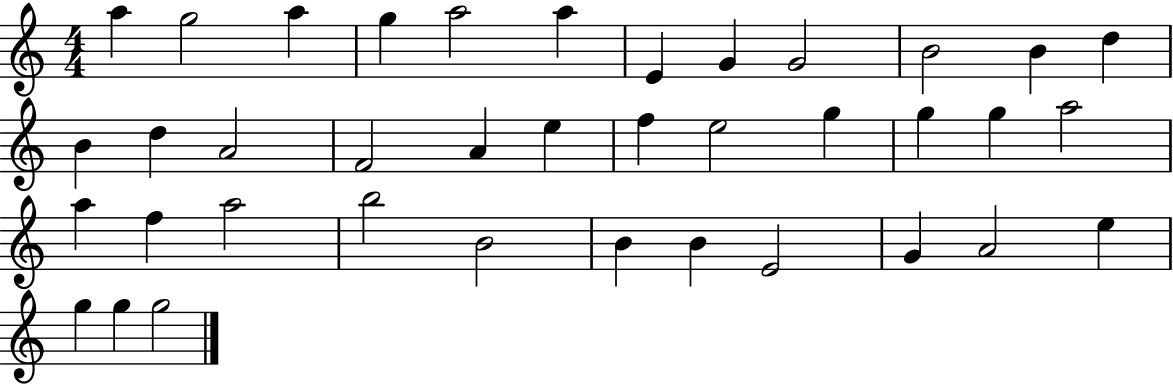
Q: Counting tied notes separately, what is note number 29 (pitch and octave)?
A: B4